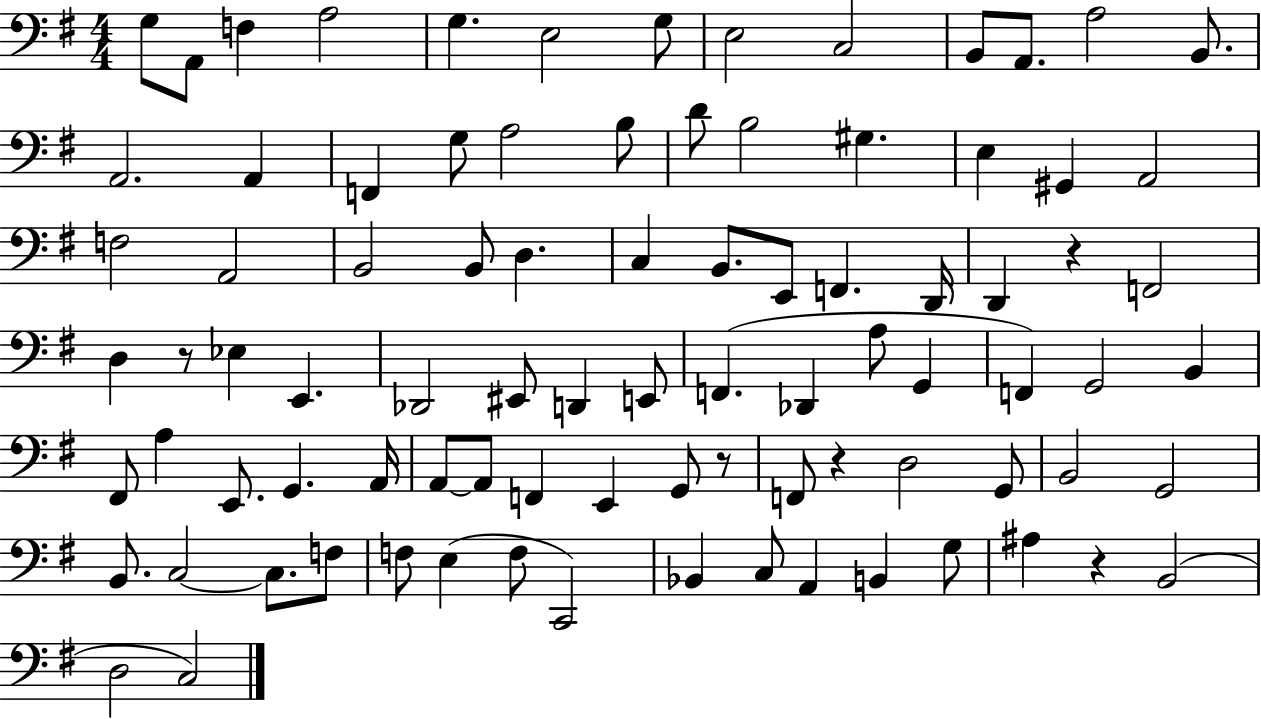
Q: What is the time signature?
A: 4/4